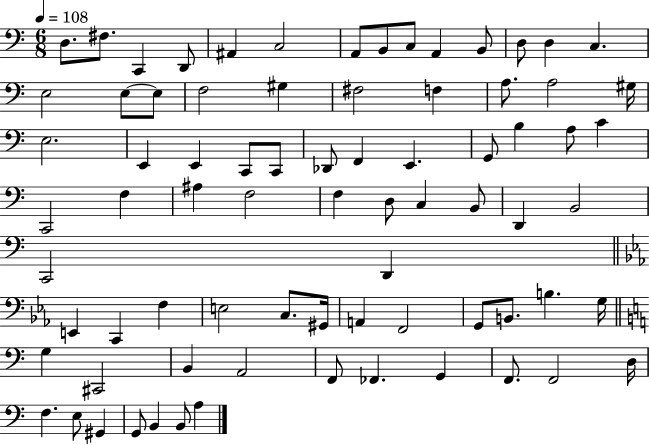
X:1
T:
M:6/8
L:1/8
Q:1/4=108
K:C clef=bass
D,3/2 ^F,3/2 C,,2 D,, | ^A,,2 C,4 | A,, B,, C, A,,2 B,, | D, D,2 C,3 |
E,4 E,- E, | F,4 ^G,2 | ^F,4 =F,2 | A,3/2 A,4 ^G,/2 |
E,6 | E,,2 E,,2 C,, C,, | _D,, F,,2 E,,3 | G,, B,2 A, C2 |
C,,4 F,2 | ^A,2 F,4 | F,2 D, C,2 B,, | D,,2 B,,4 |
C,,4 D,,2 ||
K:Eb clef=bass
=E,,2 C,,2 F,2 | =E,4 C,3/2 ^G,,/2 | =A,,2 F,,4 | G,, =B,,3/2 =B,3 G,/2 ||
K:C clef=bass
G,2 ^C,,4 | B,,2 A,,4 | F,, _F,,3 G,,2 | F,,3/2 F,,4 D,/2 |
F,3 E, ^G,,2 | G,, B,,2 B,, A,2 |]